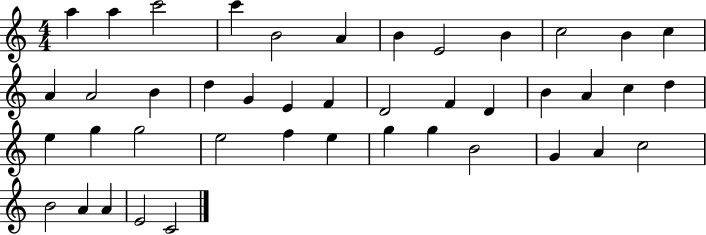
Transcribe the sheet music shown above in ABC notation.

X:1
T:
M:4/4
L:1/8
K:C
a2 a2 c'4 | c'2 B4 A2 | B2 E4 B2 | c4 B2 c2 |
A2 A4 B2 | d2 G2 E2 F2 | D4 F2 D2 | B2 A2 c2 d2 |
e2 g2 g4 | e4 f2 e2 | g2 g2 B4 | G2 A2 c4 |
B4 A2 A2 | E4 C4 |]